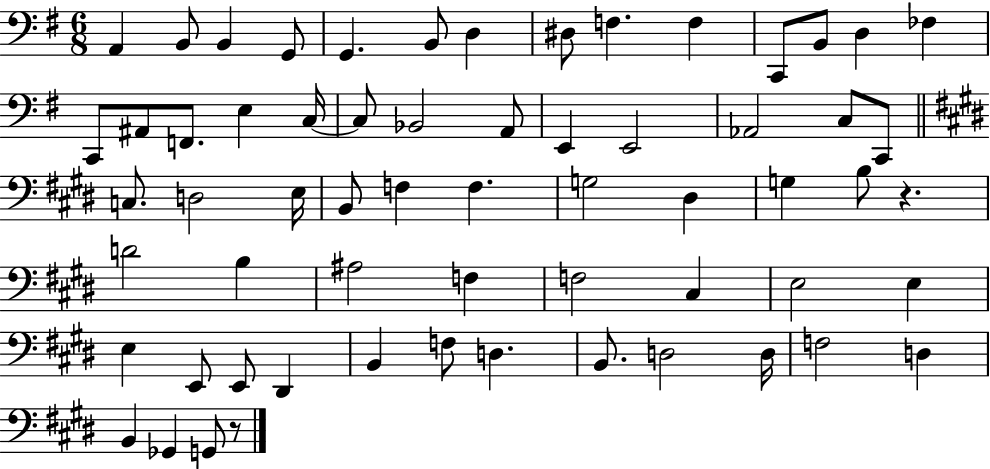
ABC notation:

X:1
T:
M:6/8
L:1/8
K:G clef=bass
A,,2 B,, B,,2 G,, | G,,3 B,, D,2 | ^D, =F,3 =F,2 | C,, B,, D,2 _F,2 |
C,, ^A,, =F,,3/2 E,2 C,/2- | C, _B,,4 A,, | E,,2 E,,4 | _A,,4 C, C,, ||
K:E clef=bass
=C,3/2 =D,4 E,/2 | B,, =F,2 =F,3 | =G,4 D,2 | =G,2 B, z3 |
=D4 B,2 | ^A,4 =F,2 | =F,4 C,2 | E,4 E,2 |
E,2 E,, E,, D,,2 | B,,2 =F, =D,3 | B,,3/2 =D,4 =D,/2 | =F,4 =D,2 |
B,,2 _G,,2 =G,, z |]